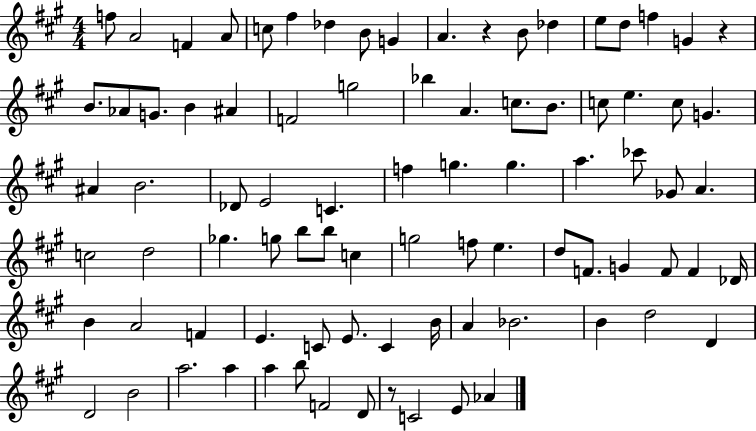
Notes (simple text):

F5/e A4/h F4/q A4/e C5/e F#5/q Db5/q B4/e G4/q A4/q. R/q B4/e Db5/q E5/e D5/e F5/q G4/q R/q B4/e. Ab4/e G4/e. B4/q A#4/q F4/h G5/h Bb5/q A4/q. C5/e. B4/e. C5/e E5/q. C5/e G4/q. A#4/q B4/h. Db4/e E4/h C4/q. F5/q G5/q. G5/q. A5/q. Cb6/e Gb4/e A4/q. C5/h D5/h Gb5/q. G5/e B5/e B5/e C5/q G5/h F5/e E5/q. D5/e F4/e. G4/q F4/e F4/q Db4/s B4/q A4/h F4/q E4/q. C4/e E4/e. C4/q B4/s A4/q Bb4/h. B4/q D5/h D4/q D4/h B4/h A5/h. A5/q A5/q B5/e F4/h D4/e R/e C4/h E4/e Ab4/q